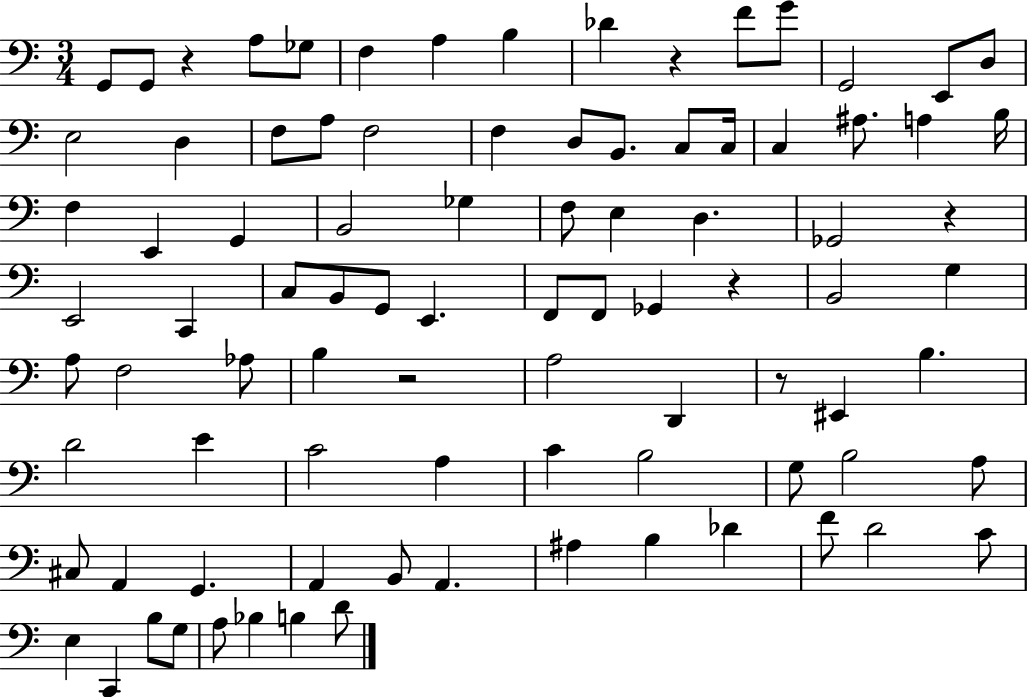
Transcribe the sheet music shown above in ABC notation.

X:1
T:
M:3/4
L:1/8
K:C clef=bass
G,, G,, z2 A, _G, | F,2 A,2 B,2 | _D2 z2 F G | G,,4 E,, D, |
E,4 D,2 | F, A, F,4 | F,2 D, B,,3/2 C, C,/2 | C,2 ^A,3/2 =A,2 B,/2 |
F,2 E,,2 G,,2 | B,,4 _G,2 | F, E,2 D,3 | _G,,4 z2 |
E,,4 C,,2 | C, B,, G,, E,,3 | F,, F,, _G,,2 z2 | B,,4 G,2 |
A, F,4 _A, | B,2 z4 | A,4 D,,2 | z ^E,,2 B,3 |
D4 E2 | C4 A,2 | C2 B,4 | G, B,4 A, |
^C, A,,2 G,,3 | A,,2 B,, A,,3 | ^A,2 B,2 _D2 | F D4 C |
E,2 C,,2 B, G, | A, _B,2 =B,2 D |]